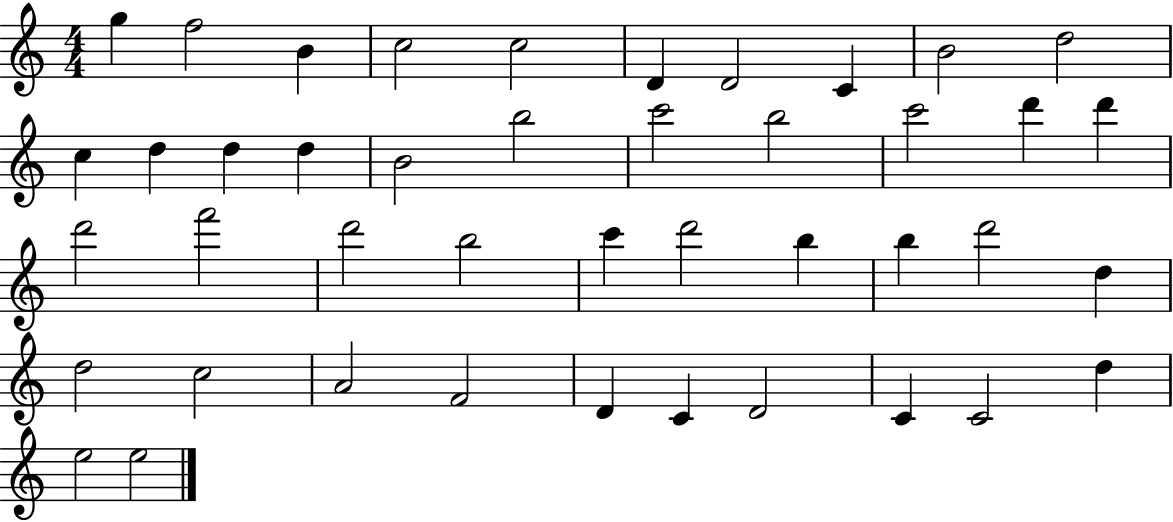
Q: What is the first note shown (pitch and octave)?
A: G5